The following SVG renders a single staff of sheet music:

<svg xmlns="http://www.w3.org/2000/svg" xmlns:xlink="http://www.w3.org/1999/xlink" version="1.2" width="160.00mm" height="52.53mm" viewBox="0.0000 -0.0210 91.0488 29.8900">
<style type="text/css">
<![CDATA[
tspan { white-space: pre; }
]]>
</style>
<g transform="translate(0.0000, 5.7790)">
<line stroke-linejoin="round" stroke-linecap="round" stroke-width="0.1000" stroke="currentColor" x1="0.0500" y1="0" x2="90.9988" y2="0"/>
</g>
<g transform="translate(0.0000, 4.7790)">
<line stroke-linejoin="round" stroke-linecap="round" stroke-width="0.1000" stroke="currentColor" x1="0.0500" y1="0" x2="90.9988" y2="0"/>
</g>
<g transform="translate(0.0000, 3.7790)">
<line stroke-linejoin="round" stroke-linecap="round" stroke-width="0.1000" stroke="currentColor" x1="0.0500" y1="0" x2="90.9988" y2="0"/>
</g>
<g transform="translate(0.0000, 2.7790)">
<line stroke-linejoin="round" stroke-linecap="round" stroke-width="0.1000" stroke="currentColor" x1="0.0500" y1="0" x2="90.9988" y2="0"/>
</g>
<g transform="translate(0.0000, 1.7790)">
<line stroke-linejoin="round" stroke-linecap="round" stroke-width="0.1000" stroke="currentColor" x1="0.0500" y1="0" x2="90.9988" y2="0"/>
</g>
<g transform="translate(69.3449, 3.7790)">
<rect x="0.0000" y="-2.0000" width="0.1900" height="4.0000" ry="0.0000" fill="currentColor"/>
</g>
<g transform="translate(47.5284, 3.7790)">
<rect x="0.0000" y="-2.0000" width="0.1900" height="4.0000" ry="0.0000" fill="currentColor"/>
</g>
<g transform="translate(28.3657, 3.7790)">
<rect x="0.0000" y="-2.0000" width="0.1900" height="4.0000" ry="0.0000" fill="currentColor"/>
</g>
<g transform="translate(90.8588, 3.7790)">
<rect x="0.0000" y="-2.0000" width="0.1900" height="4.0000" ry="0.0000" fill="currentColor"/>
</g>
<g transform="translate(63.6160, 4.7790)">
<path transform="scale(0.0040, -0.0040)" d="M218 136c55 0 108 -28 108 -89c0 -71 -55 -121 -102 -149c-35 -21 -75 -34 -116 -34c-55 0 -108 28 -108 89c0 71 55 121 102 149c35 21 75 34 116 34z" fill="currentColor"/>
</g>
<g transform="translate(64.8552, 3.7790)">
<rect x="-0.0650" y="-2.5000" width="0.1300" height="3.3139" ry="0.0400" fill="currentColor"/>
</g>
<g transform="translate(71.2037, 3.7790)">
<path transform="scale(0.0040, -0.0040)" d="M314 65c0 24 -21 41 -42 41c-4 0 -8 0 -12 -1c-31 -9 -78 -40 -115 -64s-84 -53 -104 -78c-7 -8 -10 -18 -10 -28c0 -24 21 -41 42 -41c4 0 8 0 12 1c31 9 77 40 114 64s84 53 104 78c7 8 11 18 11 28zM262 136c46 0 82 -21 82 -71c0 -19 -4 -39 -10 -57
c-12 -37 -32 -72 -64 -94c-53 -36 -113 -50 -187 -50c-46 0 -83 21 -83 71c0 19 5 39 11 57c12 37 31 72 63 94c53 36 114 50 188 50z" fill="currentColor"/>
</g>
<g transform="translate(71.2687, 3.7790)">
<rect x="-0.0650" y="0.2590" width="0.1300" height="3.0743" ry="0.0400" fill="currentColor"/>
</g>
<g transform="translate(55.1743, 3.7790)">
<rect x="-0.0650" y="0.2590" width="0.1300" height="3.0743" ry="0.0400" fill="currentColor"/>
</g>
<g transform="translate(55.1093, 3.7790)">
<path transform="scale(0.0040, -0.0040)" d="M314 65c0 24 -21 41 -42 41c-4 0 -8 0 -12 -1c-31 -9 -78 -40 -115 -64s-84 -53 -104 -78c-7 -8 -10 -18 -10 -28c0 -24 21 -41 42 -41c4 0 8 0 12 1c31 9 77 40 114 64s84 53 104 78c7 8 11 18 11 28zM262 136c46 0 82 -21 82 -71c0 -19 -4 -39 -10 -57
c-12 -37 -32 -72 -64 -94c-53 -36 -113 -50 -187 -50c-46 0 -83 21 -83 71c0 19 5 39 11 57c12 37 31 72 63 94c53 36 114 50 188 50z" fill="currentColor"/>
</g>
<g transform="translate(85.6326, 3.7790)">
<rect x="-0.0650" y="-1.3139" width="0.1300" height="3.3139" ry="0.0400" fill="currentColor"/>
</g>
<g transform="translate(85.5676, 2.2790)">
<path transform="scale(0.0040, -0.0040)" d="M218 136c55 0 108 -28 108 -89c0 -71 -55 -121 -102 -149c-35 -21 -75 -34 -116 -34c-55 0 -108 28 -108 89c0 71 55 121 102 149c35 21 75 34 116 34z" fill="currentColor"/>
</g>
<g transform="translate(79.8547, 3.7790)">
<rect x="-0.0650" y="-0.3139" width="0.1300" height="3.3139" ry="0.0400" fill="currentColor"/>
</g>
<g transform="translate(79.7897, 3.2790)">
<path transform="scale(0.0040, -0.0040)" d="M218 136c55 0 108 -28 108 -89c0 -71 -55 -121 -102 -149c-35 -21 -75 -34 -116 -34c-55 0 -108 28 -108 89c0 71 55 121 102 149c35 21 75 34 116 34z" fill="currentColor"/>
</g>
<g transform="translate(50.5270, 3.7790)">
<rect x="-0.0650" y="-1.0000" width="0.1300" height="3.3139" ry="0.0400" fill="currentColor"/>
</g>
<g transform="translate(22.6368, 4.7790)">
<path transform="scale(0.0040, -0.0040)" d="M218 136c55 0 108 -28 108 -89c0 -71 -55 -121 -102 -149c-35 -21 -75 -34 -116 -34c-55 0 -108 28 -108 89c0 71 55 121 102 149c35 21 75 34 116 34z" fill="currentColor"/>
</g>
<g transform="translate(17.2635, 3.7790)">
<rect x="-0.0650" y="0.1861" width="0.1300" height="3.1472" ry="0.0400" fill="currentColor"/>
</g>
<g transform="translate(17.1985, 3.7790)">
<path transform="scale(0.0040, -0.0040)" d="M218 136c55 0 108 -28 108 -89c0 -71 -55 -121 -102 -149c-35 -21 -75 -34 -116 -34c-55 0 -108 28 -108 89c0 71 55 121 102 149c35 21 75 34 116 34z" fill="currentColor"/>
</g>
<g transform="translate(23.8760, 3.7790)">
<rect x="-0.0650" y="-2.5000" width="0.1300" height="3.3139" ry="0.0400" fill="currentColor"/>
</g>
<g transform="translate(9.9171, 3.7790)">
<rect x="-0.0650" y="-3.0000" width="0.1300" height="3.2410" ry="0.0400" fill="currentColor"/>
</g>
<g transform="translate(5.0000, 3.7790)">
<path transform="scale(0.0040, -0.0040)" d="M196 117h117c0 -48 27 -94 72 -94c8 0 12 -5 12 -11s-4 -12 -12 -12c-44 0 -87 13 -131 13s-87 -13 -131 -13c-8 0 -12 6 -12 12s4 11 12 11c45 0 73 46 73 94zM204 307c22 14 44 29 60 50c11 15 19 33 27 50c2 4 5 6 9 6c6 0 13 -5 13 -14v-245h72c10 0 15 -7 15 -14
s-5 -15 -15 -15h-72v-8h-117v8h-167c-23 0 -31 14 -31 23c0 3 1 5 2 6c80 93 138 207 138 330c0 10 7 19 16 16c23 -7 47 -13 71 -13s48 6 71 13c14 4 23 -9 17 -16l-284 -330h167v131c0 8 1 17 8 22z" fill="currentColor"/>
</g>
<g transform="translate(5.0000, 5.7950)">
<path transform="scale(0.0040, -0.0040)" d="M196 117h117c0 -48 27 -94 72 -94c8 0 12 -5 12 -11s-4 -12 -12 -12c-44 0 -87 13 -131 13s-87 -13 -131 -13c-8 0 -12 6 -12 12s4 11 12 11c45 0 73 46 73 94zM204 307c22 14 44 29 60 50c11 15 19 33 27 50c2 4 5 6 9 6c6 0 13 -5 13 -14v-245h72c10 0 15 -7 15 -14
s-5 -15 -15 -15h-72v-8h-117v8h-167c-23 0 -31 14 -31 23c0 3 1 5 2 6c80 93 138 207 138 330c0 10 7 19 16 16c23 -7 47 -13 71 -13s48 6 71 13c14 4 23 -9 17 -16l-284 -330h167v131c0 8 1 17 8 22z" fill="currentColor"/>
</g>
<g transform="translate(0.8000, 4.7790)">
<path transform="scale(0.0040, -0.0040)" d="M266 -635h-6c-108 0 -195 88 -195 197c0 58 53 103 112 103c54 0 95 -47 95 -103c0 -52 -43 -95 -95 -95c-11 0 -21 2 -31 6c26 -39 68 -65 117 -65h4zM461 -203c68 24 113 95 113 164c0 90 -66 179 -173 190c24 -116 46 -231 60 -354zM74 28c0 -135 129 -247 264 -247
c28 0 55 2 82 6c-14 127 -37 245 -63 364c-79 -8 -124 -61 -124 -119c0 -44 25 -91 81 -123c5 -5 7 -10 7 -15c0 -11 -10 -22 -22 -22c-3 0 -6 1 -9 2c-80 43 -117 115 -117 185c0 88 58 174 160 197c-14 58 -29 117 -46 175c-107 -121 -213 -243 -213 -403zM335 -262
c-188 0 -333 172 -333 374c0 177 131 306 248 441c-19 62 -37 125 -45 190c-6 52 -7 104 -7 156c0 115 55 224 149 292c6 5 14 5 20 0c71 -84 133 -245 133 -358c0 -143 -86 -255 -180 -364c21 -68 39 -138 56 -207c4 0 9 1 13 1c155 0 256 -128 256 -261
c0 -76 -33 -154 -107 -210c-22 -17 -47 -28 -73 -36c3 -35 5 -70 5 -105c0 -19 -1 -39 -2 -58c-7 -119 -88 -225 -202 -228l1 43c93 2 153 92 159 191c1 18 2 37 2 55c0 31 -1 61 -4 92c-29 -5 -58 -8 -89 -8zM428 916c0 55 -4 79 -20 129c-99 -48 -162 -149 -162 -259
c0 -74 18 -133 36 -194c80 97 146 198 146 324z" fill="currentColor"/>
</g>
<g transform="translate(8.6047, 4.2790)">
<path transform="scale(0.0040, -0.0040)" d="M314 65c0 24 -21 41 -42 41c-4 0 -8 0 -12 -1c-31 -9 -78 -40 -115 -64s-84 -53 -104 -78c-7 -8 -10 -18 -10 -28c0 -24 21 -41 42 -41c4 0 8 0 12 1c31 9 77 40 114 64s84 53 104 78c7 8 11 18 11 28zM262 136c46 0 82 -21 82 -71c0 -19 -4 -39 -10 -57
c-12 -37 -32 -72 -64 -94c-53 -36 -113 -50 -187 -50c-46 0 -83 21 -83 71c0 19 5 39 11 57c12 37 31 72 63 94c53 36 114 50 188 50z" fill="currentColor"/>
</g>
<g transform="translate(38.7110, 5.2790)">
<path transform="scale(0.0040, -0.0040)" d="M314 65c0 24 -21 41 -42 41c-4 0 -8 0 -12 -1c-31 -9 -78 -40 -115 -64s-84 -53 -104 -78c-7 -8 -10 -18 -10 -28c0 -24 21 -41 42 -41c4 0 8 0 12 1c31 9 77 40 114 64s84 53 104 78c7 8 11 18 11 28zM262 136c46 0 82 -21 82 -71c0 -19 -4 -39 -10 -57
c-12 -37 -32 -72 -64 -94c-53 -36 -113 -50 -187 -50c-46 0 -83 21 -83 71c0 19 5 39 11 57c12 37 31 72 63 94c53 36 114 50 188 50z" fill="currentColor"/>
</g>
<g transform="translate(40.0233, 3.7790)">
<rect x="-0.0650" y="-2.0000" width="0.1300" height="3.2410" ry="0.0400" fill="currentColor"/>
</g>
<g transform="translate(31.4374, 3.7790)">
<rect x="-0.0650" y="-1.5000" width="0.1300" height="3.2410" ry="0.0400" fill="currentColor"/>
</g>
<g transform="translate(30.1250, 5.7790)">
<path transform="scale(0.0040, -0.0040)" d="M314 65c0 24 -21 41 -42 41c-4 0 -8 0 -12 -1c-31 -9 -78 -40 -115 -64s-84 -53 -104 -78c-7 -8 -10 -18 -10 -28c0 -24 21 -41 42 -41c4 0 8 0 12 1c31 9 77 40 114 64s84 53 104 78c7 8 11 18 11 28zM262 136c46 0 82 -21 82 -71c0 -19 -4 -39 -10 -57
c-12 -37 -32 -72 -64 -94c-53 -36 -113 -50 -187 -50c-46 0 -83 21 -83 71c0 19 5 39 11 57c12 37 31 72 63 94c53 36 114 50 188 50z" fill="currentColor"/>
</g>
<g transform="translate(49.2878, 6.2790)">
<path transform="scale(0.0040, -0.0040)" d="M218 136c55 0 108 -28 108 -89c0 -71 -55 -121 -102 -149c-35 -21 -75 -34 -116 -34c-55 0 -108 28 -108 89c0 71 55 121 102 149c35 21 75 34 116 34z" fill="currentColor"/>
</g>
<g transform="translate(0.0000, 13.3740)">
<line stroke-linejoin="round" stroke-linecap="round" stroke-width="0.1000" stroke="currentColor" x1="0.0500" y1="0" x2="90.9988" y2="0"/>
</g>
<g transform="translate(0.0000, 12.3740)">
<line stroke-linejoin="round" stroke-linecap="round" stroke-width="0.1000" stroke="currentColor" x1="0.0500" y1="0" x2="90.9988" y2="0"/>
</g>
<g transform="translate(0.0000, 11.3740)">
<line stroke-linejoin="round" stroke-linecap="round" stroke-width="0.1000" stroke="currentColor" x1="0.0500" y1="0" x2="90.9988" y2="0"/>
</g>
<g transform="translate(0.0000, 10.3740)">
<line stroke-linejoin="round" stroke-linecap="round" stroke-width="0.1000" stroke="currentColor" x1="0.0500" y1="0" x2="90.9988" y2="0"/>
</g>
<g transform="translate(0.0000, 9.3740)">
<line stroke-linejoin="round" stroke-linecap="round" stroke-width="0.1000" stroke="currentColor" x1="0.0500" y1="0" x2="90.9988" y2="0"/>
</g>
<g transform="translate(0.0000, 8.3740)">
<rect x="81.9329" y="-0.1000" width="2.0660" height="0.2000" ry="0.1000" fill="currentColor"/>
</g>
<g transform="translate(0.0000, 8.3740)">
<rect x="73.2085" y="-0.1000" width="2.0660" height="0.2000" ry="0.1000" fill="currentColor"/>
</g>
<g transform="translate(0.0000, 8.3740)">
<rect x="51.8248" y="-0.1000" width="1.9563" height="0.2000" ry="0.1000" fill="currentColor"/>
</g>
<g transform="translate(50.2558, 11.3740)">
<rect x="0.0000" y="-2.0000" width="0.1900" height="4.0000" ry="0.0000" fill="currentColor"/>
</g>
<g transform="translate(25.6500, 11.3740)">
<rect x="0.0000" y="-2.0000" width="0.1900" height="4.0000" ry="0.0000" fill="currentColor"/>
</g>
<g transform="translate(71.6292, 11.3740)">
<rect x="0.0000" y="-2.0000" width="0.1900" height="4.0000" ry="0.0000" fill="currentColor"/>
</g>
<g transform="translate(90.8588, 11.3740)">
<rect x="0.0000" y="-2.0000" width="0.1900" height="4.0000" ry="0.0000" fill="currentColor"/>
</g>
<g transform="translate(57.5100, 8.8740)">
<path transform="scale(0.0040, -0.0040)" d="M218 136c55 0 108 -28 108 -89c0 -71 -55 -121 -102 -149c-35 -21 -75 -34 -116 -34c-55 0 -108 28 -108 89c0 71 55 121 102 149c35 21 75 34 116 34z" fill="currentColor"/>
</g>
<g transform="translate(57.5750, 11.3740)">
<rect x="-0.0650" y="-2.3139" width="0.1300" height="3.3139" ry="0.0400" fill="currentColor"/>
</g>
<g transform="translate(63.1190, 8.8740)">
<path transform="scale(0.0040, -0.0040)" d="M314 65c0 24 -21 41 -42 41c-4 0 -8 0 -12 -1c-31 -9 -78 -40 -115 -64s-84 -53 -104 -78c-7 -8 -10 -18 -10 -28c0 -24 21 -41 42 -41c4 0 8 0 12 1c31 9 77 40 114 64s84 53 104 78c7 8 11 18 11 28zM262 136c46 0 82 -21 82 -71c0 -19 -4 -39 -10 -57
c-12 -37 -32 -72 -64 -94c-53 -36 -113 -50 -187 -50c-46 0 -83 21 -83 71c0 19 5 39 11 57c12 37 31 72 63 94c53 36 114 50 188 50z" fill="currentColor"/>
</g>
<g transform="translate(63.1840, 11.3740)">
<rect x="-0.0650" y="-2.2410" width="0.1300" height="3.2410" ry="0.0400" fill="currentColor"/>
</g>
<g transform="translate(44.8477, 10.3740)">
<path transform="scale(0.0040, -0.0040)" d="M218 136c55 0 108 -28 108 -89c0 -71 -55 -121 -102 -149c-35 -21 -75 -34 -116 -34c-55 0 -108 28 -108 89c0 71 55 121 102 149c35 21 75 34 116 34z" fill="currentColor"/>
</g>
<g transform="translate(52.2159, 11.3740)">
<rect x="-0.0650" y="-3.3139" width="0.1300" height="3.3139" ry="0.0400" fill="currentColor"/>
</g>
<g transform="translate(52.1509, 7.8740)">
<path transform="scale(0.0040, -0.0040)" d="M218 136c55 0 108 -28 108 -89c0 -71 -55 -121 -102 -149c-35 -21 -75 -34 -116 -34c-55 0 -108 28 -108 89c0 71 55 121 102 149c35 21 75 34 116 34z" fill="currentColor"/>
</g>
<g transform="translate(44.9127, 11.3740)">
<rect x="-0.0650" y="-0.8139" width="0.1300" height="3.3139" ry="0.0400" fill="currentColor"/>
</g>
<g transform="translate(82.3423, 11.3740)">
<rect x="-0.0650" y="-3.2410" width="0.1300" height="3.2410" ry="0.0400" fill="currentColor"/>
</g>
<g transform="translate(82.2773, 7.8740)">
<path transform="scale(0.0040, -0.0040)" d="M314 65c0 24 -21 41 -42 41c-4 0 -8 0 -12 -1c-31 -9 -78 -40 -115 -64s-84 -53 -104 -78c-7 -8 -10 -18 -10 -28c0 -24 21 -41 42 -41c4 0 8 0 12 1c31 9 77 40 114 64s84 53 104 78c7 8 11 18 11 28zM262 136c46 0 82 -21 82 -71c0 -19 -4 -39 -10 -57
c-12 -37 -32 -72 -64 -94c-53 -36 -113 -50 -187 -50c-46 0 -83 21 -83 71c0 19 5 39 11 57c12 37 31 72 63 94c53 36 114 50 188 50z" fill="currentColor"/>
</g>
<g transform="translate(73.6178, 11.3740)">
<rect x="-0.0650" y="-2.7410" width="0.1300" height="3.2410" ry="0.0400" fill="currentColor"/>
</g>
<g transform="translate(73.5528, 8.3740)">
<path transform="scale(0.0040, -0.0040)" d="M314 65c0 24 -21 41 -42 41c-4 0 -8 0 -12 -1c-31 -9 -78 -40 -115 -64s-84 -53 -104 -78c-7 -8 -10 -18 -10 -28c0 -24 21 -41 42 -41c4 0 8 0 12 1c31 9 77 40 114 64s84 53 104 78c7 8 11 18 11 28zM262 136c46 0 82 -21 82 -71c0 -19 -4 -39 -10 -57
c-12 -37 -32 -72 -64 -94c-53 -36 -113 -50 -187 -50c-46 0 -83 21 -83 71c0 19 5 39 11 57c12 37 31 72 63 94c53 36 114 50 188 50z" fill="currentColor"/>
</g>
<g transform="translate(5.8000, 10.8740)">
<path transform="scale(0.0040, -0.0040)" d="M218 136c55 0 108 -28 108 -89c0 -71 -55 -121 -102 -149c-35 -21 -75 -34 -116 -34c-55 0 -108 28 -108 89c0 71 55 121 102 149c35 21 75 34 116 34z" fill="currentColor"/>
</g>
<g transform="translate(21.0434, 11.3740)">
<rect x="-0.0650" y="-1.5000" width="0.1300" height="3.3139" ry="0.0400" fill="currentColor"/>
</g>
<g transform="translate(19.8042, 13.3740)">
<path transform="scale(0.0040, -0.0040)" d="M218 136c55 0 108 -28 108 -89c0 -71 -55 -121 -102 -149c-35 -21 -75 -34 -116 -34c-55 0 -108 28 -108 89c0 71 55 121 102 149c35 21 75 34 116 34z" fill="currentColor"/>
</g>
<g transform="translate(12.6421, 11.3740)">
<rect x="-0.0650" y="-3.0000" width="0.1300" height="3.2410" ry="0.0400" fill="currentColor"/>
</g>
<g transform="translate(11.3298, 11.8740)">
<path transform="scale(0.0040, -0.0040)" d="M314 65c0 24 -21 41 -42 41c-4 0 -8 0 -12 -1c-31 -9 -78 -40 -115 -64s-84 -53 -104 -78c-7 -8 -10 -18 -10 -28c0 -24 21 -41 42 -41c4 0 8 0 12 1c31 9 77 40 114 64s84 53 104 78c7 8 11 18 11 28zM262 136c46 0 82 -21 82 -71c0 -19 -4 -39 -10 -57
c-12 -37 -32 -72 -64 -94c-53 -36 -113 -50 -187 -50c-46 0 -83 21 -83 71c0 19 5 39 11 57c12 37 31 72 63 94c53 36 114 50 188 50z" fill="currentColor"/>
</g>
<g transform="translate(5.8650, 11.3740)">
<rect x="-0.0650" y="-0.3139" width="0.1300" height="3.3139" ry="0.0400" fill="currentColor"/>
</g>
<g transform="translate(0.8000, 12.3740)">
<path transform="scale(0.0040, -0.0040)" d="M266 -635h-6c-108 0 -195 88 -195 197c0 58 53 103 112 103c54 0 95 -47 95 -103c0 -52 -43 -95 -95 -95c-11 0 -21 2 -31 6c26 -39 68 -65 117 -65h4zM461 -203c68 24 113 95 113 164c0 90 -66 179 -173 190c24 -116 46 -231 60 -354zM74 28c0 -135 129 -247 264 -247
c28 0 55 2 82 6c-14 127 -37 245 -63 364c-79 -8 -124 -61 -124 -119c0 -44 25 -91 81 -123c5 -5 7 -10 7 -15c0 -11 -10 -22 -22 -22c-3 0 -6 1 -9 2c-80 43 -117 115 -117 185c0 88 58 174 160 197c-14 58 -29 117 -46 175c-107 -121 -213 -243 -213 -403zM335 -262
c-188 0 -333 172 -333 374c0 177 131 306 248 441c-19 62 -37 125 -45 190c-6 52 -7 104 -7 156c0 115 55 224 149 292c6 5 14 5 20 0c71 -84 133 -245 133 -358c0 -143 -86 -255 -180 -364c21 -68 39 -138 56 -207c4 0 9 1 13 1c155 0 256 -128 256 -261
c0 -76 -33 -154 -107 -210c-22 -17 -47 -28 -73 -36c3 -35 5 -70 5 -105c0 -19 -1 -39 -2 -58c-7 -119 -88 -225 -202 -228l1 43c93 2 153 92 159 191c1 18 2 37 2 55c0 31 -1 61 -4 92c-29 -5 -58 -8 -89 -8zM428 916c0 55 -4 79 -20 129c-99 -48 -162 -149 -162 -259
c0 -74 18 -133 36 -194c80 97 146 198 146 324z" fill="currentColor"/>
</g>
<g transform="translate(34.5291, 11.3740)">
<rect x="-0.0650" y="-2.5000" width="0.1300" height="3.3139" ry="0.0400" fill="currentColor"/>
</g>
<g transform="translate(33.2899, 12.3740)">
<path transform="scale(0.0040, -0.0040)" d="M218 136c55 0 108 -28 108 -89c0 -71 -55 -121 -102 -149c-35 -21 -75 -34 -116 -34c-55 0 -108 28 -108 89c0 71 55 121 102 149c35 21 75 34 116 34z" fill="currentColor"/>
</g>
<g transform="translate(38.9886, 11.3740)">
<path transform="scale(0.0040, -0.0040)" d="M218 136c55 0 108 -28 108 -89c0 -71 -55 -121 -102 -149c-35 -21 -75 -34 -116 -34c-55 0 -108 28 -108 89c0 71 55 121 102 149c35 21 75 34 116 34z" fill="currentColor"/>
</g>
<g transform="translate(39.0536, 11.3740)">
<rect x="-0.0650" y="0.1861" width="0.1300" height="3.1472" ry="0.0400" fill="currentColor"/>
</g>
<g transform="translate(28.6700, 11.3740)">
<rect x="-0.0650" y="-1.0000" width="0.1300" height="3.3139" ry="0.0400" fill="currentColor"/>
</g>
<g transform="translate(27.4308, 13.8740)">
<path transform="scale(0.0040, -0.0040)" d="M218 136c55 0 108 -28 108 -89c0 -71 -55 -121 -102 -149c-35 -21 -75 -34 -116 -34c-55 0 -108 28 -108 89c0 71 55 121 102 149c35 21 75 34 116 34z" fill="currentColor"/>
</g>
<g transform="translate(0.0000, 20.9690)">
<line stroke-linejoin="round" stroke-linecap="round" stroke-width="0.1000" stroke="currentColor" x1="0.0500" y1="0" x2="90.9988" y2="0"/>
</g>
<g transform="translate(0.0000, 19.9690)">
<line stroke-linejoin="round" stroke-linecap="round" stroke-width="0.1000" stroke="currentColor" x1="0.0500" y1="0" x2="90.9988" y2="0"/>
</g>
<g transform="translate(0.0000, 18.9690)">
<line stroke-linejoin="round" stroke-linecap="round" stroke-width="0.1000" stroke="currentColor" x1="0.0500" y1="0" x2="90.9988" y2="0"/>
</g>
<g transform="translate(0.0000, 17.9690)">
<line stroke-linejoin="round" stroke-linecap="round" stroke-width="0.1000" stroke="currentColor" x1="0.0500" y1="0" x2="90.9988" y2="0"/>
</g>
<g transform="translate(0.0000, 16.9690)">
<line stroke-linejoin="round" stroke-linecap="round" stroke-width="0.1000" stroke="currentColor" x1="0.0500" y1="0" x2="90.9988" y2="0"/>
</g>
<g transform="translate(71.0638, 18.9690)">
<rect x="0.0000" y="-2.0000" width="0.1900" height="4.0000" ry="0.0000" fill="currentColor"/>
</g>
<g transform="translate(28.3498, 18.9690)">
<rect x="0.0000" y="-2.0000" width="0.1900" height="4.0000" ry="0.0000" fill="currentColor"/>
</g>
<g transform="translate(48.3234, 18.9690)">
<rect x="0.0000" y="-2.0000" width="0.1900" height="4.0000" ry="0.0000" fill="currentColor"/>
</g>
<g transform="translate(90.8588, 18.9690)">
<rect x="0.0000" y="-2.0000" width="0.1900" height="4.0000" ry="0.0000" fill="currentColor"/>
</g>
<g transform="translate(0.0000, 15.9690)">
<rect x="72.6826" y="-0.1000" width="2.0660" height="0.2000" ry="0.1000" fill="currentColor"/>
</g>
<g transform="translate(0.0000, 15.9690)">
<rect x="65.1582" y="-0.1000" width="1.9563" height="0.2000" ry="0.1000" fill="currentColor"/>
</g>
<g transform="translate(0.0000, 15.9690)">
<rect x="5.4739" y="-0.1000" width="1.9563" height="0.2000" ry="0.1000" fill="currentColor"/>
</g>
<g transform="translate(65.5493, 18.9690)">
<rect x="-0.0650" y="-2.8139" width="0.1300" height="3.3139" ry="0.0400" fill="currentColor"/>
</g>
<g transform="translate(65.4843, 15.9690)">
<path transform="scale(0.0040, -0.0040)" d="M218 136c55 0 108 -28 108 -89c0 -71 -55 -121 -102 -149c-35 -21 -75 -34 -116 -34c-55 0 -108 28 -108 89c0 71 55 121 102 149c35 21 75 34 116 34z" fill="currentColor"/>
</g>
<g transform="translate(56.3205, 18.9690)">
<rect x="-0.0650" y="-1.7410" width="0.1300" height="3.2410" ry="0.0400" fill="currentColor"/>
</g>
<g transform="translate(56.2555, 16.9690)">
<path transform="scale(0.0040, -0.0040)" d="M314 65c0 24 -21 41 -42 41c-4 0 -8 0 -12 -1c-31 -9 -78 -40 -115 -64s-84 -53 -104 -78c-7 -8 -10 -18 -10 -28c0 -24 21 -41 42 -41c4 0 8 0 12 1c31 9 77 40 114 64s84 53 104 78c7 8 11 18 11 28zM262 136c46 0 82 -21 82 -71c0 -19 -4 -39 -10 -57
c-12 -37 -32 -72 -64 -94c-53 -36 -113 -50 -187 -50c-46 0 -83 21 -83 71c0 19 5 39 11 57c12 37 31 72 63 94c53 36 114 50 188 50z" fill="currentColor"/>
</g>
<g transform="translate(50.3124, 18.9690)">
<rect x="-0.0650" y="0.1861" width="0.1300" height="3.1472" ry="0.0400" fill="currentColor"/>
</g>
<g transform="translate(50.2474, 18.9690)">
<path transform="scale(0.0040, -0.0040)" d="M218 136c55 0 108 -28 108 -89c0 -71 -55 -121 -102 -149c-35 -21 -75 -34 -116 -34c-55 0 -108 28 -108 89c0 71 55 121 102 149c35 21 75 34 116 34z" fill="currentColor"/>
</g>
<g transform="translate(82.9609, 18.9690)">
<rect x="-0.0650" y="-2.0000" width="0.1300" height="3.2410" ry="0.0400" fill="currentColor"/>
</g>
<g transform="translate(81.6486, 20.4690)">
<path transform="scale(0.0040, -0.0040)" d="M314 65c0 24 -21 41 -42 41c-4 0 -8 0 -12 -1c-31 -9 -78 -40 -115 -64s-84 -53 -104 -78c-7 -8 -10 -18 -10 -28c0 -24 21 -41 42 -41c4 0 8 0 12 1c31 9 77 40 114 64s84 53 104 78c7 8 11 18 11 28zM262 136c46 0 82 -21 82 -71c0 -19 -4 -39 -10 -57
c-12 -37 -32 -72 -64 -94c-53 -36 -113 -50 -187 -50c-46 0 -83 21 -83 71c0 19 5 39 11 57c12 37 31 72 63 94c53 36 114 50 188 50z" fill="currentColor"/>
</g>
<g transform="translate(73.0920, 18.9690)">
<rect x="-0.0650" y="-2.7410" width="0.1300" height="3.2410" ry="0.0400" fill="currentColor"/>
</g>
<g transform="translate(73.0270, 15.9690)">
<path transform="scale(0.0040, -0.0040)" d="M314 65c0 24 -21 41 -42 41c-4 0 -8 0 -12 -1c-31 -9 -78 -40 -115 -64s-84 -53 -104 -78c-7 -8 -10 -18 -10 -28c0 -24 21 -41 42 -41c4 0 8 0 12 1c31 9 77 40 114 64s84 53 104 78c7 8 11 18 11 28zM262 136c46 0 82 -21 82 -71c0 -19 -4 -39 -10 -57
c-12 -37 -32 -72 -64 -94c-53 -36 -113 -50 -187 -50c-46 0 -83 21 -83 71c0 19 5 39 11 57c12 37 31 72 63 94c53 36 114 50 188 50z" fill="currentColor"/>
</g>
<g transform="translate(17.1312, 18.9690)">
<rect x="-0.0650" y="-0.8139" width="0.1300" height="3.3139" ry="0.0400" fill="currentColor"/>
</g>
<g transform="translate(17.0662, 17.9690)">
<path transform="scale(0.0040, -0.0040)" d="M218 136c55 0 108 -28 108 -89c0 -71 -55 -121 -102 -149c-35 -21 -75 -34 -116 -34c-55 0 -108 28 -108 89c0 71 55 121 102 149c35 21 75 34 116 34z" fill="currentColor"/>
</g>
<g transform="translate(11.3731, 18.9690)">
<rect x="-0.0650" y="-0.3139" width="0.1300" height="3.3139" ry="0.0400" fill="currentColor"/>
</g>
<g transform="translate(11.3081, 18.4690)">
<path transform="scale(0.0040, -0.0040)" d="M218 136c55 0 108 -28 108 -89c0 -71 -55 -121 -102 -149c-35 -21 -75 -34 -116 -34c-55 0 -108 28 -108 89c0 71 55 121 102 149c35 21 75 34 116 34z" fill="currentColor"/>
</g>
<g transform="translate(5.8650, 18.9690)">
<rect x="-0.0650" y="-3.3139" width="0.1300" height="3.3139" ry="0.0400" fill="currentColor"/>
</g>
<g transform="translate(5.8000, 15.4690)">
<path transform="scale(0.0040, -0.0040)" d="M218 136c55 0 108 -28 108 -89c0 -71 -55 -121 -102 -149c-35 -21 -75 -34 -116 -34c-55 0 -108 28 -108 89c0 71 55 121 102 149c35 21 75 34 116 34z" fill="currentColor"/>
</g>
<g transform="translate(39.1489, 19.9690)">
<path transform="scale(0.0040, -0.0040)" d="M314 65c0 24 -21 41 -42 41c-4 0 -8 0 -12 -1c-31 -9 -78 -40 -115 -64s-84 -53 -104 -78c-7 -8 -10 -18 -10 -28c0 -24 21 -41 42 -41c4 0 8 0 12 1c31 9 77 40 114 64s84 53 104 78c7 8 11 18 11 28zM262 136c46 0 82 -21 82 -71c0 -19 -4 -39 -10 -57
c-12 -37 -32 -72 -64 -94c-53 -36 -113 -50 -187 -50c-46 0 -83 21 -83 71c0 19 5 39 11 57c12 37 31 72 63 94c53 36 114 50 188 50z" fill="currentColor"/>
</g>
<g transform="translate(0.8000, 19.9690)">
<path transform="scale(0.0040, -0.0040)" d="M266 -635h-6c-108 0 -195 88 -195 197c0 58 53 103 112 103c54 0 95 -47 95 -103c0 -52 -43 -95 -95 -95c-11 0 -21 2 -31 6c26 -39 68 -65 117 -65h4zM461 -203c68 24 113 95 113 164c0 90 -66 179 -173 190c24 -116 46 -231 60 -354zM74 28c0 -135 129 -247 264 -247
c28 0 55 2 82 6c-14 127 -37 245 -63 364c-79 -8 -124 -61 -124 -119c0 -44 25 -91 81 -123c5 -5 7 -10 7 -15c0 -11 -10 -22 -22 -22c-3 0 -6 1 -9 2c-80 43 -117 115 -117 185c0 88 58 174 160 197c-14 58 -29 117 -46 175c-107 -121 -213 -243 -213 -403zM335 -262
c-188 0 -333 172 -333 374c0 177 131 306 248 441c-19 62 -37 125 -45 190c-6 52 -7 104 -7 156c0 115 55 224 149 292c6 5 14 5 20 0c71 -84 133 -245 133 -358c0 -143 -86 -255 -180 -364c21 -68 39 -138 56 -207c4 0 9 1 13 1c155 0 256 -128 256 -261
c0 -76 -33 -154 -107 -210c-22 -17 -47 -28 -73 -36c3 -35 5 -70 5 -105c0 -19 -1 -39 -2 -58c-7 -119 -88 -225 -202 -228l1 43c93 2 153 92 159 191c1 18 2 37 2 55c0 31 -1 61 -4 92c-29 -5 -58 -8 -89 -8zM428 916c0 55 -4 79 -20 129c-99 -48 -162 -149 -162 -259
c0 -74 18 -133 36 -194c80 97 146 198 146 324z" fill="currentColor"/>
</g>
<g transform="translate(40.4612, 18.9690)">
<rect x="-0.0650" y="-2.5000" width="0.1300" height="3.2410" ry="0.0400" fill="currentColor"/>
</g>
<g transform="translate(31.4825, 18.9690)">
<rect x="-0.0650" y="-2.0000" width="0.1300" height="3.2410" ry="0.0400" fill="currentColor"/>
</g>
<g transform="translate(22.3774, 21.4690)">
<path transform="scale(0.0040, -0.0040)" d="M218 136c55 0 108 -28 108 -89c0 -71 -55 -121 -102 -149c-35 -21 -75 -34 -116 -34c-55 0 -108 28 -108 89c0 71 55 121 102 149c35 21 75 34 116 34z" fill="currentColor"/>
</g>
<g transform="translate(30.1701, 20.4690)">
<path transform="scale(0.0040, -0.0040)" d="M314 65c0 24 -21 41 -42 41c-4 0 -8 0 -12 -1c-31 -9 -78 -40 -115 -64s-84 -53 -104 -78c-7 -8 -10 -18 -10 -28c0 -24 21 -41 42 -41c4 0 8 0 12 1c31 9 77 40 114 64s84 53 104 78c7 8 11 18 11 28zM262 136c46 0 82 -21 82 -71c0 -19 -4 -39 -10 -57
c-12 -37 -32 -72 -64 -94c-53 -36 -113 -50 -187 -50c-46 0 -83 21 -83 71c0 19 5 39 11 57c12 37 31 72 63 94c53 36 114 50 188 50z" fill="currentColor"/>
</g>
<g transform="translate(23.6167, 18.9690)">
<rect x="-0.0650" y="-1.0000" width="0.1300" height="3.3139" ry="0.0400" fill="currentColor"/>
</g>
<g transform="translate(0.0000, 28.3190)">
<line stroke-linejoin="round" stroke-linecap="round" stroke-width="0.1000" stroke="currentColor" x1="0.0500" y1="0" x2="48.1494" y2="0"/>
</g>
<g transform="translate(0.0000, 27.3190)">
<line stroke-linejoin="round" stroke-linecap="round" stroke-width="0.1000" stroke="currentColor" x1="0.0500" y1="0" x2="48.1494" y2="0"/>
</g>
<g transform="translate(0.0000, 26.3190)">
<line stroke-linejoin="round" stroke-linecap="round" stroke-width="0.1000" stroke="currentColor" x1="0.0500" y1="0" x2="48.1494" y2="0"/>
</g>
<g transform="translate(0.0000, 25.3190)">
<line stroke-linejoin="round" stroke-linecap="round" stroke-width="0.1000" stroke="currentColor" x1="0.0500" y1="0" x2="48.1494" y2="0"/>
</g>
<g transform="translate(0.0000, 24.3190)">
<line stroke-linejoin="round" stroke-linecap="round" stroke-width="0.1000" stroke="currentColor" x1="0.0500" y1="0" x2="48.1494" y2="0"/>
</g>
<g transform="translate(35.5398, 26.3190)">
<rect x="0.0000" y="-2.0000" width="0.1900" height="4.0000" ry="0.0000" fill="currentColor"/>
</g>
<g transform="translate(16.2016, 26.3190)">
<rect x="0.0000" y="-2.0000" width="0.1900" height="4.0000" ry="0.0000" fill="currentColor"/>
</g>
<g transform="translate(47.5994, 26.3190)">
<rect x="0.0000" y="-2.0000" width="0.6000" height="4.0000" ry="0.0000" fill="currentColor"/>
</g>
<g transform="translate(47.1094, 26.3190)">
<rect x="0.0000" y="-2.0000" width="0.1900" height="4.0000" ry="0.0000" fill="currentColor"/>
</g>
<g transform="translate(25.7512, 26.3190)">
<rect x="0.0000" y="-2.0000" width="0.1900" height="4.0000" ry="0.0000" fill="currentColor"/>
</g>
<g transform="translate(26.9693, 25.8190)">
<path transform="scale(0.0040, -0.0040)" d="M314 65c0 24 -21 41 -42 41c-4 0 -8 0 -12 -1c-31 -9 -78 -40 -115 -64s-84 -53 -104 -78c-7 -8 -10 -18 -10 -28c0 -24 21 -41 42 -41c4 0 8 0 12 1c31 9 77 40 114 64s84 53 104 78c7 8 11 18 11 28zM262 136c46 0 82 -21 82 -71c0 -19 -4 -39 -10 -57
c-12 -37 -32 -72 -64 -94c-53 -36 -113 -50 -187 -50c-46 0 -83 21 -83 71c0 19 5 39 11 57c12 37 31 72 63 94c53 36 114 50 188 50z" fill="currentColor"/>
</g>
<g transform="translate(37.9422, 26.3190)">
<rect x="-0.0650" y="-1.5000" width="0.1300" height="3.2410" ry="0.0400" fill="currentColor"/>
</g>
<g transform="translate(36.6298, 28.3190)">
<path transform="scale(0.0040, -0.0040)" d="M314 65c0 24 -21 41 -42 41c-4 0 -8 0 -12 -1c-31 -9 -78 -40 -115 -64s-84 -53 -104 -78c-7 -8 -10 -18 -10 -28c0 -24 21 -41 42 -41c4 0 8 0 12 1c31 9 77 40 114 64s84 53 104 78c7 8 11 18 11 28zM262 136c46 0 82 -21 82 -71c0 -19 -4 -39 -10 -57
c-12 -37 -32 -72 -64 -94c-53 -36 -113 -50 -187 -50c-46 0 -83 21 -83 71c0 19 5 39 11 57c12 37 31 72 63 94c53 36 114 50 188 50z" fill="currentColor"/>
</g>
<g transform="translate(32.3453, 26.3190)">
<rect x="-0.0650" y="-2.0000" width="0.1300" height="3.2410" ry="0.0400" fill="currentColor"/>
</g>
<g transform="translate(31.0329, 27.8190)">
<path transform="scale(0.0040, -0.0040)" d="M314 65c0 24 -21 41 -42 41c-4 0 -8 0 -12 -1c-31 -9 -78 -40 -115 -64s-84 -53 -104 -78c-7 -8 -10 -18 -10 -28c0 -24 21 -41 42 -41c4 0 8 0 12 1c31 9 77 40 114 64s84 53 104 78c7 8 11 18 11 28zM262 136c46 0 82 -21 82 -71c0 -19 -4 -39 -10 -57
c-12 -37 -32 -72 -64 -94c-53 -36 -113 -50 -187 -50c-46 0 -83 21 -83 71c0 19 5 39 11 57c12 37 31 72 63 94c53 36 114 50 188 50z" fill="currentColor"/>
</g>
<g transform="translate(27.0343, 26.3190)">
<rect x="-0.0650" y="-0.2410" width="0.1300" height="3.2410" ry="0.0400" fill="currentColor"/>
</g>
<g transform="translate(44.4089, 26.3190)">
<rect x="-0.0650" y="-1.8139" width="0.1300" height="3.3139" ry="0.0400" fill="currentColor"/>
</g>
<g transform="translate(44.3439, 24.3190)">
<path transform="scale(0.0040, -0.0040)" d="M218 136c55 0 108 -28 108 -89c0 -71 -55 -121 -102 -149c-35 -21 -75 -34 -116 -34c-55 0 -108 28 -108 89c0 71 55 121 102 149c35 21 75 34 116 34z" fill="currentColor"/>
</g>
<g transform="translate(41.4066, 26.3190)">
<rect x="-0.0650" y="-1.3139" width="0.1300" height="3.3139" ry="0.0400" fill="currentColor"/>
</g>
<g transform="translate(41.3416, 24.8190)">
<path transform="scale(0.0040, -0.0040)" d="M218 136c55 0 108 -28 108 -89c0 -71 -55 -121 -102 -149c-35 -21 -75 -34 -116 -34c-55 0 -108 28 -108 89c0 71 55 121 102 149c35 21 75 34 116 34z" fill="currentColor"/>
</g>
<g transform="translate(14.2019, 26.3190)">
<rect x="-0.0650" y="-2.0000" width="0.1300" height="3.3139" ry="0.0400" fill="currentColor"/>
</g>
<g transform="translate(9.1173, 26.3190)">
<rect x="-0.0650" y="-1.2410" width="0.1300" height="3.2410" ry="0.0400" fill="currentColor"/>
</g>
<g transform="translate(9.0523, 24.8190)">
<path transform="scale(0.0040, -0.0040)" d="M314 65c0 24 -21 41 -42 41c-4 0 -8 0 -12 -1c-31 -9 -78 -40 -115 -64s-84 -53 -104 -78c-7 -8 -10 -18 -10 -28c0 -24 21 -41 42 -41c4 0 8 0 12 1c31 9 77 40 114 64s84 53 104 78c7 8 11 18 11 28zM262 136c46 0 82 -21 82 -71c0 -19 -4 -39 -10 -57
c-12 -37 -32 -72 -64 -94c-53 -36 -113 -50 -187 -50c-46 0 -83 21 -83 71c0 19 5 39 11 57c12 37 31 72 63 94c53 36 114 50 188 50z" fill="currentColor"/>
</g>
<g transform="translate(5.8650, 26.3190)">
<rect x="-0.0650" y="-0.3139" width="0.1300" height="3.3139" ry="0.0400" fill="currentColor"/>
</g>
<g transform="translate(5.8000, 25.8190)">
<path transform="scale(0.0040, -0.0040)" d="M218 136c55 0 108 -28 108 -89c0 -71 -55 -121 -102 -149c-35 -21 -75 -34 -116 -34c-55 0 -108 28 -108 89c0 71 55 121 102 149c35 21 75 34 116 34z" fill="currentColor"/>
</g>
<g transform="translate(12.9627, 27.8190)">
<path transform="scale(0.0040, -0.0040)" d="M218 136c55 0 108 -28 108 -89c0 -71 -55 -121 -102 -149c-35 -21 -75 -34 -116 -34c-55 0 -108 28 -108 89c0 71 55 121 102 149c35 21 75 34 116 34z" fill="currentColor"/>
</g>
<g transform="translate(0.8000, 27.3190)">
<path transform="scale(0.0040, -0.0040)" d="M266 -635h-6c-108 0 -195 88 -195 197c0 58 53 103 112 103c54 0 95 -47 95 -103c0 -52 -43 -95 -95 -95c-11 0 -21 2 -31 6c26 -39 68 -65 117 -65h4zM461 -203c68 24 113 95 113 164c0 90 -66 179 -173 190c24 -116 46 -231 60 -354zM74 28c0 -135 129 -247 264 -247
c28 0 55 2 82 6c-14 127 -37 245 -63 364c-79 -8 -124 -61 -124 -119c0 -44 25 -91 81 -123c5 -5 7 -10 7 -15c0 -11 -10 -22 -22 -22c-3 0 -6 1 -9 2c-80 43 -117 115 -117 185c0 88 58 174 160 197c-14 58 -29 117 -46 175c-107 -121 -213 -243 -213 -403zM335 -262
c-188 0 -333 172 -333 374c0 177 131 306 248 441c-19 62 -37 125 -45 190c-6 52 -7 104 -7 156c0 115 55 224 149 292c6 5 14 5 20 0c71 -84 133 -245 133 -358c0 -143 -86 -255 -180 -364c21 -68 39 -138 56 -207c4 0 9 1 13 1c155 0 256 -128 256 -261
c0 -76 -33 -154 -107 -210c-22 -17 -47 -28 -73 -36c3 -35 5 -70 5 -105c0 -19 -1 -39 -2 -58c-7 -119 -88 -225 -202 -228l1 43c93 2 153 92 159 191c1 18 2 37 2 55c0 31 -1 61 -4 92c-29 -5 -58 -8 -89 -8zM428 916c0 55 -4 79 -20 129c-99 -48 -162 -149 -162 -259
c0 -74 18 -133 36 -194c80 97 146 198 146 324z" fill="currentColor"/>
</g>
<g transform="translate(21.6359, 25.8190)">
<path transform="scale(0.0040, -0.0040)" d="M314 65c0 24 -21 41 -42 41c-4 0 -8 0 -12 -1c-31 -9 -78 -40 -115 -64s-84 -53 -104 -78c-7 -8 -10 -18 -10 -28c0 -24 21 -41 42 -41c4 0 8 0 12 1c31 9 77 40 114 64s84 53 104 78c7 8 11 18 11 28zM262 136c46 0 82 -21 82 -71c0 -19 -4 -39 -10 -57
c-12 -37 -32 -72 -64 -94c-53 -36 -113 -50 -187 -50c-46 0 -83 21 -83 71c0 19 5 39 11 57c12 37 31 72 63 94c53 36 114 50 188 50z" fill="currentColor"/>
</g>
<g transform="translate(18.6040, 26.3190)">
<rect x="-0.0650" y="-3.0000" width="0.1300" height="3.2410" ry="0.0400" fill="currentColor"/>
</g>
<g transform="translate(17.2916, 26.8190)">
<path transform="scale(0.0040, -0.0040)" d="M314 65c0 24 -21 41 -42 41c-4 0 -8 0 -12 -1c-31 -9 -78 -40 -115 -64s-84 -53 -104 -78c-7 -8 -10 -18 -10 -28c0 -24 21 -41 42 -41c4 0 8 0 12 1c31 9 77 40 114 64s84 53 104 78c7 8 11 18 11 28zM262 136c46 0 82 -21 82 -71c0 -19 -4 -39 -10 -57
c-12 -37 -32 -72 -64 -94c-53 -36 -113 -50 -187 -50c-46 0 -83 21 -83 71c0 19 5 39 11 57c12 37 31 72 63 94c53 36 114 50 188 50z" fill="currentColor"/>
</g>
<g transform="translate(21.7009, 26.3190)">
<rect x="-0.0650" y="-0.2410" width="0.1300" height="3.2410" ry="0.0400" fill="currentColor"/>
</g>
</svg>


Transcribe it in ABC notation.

X:1
T:
M:4/4
L:1/8
K:C
A4 B2 G2 | E4 F4 | D2 B4 G2 | B4 c2 e2 |
c2 A4 E2 | D2 G2 B2 d2 | b2 g2 g4 | a4 b4 |
b2 c2 d2 D2 | F4 G4 | B2 f4 a2 | a4 F4 |
c2 e4 F2 | A4 c4 | c4 F4 | E4 e2 f2 |]